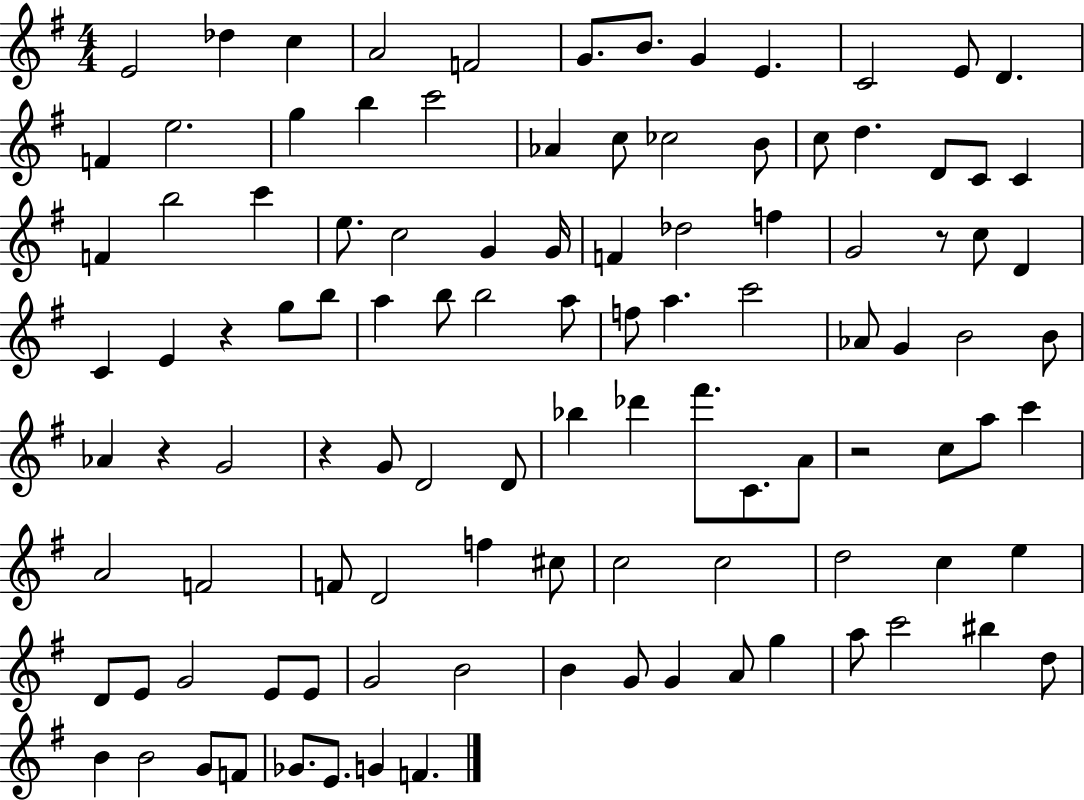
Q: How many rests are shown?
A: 5